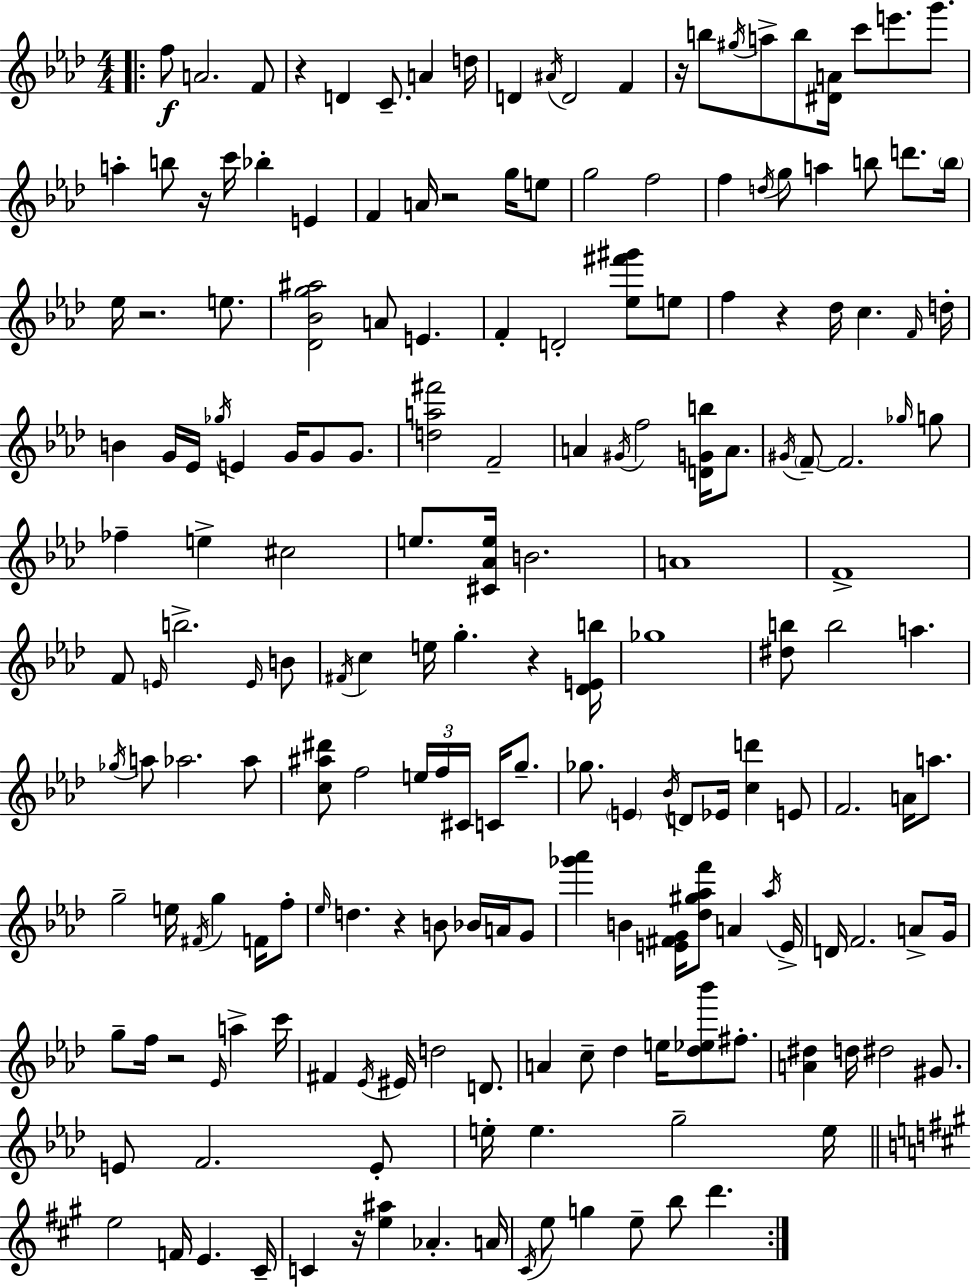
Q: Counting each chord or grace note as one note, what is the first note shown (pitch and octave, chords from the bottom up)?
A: F5